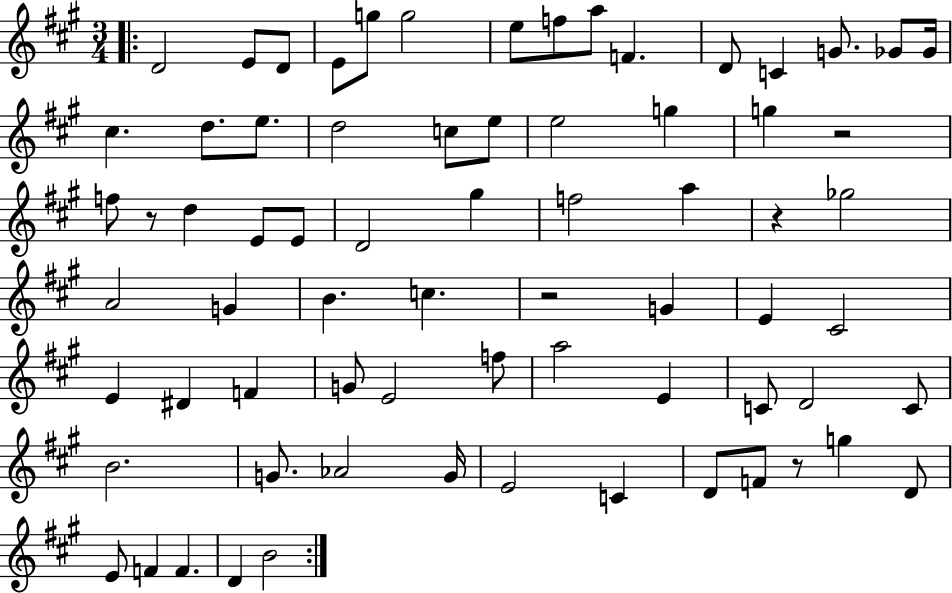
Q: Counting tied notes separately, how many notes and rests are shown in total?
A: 71